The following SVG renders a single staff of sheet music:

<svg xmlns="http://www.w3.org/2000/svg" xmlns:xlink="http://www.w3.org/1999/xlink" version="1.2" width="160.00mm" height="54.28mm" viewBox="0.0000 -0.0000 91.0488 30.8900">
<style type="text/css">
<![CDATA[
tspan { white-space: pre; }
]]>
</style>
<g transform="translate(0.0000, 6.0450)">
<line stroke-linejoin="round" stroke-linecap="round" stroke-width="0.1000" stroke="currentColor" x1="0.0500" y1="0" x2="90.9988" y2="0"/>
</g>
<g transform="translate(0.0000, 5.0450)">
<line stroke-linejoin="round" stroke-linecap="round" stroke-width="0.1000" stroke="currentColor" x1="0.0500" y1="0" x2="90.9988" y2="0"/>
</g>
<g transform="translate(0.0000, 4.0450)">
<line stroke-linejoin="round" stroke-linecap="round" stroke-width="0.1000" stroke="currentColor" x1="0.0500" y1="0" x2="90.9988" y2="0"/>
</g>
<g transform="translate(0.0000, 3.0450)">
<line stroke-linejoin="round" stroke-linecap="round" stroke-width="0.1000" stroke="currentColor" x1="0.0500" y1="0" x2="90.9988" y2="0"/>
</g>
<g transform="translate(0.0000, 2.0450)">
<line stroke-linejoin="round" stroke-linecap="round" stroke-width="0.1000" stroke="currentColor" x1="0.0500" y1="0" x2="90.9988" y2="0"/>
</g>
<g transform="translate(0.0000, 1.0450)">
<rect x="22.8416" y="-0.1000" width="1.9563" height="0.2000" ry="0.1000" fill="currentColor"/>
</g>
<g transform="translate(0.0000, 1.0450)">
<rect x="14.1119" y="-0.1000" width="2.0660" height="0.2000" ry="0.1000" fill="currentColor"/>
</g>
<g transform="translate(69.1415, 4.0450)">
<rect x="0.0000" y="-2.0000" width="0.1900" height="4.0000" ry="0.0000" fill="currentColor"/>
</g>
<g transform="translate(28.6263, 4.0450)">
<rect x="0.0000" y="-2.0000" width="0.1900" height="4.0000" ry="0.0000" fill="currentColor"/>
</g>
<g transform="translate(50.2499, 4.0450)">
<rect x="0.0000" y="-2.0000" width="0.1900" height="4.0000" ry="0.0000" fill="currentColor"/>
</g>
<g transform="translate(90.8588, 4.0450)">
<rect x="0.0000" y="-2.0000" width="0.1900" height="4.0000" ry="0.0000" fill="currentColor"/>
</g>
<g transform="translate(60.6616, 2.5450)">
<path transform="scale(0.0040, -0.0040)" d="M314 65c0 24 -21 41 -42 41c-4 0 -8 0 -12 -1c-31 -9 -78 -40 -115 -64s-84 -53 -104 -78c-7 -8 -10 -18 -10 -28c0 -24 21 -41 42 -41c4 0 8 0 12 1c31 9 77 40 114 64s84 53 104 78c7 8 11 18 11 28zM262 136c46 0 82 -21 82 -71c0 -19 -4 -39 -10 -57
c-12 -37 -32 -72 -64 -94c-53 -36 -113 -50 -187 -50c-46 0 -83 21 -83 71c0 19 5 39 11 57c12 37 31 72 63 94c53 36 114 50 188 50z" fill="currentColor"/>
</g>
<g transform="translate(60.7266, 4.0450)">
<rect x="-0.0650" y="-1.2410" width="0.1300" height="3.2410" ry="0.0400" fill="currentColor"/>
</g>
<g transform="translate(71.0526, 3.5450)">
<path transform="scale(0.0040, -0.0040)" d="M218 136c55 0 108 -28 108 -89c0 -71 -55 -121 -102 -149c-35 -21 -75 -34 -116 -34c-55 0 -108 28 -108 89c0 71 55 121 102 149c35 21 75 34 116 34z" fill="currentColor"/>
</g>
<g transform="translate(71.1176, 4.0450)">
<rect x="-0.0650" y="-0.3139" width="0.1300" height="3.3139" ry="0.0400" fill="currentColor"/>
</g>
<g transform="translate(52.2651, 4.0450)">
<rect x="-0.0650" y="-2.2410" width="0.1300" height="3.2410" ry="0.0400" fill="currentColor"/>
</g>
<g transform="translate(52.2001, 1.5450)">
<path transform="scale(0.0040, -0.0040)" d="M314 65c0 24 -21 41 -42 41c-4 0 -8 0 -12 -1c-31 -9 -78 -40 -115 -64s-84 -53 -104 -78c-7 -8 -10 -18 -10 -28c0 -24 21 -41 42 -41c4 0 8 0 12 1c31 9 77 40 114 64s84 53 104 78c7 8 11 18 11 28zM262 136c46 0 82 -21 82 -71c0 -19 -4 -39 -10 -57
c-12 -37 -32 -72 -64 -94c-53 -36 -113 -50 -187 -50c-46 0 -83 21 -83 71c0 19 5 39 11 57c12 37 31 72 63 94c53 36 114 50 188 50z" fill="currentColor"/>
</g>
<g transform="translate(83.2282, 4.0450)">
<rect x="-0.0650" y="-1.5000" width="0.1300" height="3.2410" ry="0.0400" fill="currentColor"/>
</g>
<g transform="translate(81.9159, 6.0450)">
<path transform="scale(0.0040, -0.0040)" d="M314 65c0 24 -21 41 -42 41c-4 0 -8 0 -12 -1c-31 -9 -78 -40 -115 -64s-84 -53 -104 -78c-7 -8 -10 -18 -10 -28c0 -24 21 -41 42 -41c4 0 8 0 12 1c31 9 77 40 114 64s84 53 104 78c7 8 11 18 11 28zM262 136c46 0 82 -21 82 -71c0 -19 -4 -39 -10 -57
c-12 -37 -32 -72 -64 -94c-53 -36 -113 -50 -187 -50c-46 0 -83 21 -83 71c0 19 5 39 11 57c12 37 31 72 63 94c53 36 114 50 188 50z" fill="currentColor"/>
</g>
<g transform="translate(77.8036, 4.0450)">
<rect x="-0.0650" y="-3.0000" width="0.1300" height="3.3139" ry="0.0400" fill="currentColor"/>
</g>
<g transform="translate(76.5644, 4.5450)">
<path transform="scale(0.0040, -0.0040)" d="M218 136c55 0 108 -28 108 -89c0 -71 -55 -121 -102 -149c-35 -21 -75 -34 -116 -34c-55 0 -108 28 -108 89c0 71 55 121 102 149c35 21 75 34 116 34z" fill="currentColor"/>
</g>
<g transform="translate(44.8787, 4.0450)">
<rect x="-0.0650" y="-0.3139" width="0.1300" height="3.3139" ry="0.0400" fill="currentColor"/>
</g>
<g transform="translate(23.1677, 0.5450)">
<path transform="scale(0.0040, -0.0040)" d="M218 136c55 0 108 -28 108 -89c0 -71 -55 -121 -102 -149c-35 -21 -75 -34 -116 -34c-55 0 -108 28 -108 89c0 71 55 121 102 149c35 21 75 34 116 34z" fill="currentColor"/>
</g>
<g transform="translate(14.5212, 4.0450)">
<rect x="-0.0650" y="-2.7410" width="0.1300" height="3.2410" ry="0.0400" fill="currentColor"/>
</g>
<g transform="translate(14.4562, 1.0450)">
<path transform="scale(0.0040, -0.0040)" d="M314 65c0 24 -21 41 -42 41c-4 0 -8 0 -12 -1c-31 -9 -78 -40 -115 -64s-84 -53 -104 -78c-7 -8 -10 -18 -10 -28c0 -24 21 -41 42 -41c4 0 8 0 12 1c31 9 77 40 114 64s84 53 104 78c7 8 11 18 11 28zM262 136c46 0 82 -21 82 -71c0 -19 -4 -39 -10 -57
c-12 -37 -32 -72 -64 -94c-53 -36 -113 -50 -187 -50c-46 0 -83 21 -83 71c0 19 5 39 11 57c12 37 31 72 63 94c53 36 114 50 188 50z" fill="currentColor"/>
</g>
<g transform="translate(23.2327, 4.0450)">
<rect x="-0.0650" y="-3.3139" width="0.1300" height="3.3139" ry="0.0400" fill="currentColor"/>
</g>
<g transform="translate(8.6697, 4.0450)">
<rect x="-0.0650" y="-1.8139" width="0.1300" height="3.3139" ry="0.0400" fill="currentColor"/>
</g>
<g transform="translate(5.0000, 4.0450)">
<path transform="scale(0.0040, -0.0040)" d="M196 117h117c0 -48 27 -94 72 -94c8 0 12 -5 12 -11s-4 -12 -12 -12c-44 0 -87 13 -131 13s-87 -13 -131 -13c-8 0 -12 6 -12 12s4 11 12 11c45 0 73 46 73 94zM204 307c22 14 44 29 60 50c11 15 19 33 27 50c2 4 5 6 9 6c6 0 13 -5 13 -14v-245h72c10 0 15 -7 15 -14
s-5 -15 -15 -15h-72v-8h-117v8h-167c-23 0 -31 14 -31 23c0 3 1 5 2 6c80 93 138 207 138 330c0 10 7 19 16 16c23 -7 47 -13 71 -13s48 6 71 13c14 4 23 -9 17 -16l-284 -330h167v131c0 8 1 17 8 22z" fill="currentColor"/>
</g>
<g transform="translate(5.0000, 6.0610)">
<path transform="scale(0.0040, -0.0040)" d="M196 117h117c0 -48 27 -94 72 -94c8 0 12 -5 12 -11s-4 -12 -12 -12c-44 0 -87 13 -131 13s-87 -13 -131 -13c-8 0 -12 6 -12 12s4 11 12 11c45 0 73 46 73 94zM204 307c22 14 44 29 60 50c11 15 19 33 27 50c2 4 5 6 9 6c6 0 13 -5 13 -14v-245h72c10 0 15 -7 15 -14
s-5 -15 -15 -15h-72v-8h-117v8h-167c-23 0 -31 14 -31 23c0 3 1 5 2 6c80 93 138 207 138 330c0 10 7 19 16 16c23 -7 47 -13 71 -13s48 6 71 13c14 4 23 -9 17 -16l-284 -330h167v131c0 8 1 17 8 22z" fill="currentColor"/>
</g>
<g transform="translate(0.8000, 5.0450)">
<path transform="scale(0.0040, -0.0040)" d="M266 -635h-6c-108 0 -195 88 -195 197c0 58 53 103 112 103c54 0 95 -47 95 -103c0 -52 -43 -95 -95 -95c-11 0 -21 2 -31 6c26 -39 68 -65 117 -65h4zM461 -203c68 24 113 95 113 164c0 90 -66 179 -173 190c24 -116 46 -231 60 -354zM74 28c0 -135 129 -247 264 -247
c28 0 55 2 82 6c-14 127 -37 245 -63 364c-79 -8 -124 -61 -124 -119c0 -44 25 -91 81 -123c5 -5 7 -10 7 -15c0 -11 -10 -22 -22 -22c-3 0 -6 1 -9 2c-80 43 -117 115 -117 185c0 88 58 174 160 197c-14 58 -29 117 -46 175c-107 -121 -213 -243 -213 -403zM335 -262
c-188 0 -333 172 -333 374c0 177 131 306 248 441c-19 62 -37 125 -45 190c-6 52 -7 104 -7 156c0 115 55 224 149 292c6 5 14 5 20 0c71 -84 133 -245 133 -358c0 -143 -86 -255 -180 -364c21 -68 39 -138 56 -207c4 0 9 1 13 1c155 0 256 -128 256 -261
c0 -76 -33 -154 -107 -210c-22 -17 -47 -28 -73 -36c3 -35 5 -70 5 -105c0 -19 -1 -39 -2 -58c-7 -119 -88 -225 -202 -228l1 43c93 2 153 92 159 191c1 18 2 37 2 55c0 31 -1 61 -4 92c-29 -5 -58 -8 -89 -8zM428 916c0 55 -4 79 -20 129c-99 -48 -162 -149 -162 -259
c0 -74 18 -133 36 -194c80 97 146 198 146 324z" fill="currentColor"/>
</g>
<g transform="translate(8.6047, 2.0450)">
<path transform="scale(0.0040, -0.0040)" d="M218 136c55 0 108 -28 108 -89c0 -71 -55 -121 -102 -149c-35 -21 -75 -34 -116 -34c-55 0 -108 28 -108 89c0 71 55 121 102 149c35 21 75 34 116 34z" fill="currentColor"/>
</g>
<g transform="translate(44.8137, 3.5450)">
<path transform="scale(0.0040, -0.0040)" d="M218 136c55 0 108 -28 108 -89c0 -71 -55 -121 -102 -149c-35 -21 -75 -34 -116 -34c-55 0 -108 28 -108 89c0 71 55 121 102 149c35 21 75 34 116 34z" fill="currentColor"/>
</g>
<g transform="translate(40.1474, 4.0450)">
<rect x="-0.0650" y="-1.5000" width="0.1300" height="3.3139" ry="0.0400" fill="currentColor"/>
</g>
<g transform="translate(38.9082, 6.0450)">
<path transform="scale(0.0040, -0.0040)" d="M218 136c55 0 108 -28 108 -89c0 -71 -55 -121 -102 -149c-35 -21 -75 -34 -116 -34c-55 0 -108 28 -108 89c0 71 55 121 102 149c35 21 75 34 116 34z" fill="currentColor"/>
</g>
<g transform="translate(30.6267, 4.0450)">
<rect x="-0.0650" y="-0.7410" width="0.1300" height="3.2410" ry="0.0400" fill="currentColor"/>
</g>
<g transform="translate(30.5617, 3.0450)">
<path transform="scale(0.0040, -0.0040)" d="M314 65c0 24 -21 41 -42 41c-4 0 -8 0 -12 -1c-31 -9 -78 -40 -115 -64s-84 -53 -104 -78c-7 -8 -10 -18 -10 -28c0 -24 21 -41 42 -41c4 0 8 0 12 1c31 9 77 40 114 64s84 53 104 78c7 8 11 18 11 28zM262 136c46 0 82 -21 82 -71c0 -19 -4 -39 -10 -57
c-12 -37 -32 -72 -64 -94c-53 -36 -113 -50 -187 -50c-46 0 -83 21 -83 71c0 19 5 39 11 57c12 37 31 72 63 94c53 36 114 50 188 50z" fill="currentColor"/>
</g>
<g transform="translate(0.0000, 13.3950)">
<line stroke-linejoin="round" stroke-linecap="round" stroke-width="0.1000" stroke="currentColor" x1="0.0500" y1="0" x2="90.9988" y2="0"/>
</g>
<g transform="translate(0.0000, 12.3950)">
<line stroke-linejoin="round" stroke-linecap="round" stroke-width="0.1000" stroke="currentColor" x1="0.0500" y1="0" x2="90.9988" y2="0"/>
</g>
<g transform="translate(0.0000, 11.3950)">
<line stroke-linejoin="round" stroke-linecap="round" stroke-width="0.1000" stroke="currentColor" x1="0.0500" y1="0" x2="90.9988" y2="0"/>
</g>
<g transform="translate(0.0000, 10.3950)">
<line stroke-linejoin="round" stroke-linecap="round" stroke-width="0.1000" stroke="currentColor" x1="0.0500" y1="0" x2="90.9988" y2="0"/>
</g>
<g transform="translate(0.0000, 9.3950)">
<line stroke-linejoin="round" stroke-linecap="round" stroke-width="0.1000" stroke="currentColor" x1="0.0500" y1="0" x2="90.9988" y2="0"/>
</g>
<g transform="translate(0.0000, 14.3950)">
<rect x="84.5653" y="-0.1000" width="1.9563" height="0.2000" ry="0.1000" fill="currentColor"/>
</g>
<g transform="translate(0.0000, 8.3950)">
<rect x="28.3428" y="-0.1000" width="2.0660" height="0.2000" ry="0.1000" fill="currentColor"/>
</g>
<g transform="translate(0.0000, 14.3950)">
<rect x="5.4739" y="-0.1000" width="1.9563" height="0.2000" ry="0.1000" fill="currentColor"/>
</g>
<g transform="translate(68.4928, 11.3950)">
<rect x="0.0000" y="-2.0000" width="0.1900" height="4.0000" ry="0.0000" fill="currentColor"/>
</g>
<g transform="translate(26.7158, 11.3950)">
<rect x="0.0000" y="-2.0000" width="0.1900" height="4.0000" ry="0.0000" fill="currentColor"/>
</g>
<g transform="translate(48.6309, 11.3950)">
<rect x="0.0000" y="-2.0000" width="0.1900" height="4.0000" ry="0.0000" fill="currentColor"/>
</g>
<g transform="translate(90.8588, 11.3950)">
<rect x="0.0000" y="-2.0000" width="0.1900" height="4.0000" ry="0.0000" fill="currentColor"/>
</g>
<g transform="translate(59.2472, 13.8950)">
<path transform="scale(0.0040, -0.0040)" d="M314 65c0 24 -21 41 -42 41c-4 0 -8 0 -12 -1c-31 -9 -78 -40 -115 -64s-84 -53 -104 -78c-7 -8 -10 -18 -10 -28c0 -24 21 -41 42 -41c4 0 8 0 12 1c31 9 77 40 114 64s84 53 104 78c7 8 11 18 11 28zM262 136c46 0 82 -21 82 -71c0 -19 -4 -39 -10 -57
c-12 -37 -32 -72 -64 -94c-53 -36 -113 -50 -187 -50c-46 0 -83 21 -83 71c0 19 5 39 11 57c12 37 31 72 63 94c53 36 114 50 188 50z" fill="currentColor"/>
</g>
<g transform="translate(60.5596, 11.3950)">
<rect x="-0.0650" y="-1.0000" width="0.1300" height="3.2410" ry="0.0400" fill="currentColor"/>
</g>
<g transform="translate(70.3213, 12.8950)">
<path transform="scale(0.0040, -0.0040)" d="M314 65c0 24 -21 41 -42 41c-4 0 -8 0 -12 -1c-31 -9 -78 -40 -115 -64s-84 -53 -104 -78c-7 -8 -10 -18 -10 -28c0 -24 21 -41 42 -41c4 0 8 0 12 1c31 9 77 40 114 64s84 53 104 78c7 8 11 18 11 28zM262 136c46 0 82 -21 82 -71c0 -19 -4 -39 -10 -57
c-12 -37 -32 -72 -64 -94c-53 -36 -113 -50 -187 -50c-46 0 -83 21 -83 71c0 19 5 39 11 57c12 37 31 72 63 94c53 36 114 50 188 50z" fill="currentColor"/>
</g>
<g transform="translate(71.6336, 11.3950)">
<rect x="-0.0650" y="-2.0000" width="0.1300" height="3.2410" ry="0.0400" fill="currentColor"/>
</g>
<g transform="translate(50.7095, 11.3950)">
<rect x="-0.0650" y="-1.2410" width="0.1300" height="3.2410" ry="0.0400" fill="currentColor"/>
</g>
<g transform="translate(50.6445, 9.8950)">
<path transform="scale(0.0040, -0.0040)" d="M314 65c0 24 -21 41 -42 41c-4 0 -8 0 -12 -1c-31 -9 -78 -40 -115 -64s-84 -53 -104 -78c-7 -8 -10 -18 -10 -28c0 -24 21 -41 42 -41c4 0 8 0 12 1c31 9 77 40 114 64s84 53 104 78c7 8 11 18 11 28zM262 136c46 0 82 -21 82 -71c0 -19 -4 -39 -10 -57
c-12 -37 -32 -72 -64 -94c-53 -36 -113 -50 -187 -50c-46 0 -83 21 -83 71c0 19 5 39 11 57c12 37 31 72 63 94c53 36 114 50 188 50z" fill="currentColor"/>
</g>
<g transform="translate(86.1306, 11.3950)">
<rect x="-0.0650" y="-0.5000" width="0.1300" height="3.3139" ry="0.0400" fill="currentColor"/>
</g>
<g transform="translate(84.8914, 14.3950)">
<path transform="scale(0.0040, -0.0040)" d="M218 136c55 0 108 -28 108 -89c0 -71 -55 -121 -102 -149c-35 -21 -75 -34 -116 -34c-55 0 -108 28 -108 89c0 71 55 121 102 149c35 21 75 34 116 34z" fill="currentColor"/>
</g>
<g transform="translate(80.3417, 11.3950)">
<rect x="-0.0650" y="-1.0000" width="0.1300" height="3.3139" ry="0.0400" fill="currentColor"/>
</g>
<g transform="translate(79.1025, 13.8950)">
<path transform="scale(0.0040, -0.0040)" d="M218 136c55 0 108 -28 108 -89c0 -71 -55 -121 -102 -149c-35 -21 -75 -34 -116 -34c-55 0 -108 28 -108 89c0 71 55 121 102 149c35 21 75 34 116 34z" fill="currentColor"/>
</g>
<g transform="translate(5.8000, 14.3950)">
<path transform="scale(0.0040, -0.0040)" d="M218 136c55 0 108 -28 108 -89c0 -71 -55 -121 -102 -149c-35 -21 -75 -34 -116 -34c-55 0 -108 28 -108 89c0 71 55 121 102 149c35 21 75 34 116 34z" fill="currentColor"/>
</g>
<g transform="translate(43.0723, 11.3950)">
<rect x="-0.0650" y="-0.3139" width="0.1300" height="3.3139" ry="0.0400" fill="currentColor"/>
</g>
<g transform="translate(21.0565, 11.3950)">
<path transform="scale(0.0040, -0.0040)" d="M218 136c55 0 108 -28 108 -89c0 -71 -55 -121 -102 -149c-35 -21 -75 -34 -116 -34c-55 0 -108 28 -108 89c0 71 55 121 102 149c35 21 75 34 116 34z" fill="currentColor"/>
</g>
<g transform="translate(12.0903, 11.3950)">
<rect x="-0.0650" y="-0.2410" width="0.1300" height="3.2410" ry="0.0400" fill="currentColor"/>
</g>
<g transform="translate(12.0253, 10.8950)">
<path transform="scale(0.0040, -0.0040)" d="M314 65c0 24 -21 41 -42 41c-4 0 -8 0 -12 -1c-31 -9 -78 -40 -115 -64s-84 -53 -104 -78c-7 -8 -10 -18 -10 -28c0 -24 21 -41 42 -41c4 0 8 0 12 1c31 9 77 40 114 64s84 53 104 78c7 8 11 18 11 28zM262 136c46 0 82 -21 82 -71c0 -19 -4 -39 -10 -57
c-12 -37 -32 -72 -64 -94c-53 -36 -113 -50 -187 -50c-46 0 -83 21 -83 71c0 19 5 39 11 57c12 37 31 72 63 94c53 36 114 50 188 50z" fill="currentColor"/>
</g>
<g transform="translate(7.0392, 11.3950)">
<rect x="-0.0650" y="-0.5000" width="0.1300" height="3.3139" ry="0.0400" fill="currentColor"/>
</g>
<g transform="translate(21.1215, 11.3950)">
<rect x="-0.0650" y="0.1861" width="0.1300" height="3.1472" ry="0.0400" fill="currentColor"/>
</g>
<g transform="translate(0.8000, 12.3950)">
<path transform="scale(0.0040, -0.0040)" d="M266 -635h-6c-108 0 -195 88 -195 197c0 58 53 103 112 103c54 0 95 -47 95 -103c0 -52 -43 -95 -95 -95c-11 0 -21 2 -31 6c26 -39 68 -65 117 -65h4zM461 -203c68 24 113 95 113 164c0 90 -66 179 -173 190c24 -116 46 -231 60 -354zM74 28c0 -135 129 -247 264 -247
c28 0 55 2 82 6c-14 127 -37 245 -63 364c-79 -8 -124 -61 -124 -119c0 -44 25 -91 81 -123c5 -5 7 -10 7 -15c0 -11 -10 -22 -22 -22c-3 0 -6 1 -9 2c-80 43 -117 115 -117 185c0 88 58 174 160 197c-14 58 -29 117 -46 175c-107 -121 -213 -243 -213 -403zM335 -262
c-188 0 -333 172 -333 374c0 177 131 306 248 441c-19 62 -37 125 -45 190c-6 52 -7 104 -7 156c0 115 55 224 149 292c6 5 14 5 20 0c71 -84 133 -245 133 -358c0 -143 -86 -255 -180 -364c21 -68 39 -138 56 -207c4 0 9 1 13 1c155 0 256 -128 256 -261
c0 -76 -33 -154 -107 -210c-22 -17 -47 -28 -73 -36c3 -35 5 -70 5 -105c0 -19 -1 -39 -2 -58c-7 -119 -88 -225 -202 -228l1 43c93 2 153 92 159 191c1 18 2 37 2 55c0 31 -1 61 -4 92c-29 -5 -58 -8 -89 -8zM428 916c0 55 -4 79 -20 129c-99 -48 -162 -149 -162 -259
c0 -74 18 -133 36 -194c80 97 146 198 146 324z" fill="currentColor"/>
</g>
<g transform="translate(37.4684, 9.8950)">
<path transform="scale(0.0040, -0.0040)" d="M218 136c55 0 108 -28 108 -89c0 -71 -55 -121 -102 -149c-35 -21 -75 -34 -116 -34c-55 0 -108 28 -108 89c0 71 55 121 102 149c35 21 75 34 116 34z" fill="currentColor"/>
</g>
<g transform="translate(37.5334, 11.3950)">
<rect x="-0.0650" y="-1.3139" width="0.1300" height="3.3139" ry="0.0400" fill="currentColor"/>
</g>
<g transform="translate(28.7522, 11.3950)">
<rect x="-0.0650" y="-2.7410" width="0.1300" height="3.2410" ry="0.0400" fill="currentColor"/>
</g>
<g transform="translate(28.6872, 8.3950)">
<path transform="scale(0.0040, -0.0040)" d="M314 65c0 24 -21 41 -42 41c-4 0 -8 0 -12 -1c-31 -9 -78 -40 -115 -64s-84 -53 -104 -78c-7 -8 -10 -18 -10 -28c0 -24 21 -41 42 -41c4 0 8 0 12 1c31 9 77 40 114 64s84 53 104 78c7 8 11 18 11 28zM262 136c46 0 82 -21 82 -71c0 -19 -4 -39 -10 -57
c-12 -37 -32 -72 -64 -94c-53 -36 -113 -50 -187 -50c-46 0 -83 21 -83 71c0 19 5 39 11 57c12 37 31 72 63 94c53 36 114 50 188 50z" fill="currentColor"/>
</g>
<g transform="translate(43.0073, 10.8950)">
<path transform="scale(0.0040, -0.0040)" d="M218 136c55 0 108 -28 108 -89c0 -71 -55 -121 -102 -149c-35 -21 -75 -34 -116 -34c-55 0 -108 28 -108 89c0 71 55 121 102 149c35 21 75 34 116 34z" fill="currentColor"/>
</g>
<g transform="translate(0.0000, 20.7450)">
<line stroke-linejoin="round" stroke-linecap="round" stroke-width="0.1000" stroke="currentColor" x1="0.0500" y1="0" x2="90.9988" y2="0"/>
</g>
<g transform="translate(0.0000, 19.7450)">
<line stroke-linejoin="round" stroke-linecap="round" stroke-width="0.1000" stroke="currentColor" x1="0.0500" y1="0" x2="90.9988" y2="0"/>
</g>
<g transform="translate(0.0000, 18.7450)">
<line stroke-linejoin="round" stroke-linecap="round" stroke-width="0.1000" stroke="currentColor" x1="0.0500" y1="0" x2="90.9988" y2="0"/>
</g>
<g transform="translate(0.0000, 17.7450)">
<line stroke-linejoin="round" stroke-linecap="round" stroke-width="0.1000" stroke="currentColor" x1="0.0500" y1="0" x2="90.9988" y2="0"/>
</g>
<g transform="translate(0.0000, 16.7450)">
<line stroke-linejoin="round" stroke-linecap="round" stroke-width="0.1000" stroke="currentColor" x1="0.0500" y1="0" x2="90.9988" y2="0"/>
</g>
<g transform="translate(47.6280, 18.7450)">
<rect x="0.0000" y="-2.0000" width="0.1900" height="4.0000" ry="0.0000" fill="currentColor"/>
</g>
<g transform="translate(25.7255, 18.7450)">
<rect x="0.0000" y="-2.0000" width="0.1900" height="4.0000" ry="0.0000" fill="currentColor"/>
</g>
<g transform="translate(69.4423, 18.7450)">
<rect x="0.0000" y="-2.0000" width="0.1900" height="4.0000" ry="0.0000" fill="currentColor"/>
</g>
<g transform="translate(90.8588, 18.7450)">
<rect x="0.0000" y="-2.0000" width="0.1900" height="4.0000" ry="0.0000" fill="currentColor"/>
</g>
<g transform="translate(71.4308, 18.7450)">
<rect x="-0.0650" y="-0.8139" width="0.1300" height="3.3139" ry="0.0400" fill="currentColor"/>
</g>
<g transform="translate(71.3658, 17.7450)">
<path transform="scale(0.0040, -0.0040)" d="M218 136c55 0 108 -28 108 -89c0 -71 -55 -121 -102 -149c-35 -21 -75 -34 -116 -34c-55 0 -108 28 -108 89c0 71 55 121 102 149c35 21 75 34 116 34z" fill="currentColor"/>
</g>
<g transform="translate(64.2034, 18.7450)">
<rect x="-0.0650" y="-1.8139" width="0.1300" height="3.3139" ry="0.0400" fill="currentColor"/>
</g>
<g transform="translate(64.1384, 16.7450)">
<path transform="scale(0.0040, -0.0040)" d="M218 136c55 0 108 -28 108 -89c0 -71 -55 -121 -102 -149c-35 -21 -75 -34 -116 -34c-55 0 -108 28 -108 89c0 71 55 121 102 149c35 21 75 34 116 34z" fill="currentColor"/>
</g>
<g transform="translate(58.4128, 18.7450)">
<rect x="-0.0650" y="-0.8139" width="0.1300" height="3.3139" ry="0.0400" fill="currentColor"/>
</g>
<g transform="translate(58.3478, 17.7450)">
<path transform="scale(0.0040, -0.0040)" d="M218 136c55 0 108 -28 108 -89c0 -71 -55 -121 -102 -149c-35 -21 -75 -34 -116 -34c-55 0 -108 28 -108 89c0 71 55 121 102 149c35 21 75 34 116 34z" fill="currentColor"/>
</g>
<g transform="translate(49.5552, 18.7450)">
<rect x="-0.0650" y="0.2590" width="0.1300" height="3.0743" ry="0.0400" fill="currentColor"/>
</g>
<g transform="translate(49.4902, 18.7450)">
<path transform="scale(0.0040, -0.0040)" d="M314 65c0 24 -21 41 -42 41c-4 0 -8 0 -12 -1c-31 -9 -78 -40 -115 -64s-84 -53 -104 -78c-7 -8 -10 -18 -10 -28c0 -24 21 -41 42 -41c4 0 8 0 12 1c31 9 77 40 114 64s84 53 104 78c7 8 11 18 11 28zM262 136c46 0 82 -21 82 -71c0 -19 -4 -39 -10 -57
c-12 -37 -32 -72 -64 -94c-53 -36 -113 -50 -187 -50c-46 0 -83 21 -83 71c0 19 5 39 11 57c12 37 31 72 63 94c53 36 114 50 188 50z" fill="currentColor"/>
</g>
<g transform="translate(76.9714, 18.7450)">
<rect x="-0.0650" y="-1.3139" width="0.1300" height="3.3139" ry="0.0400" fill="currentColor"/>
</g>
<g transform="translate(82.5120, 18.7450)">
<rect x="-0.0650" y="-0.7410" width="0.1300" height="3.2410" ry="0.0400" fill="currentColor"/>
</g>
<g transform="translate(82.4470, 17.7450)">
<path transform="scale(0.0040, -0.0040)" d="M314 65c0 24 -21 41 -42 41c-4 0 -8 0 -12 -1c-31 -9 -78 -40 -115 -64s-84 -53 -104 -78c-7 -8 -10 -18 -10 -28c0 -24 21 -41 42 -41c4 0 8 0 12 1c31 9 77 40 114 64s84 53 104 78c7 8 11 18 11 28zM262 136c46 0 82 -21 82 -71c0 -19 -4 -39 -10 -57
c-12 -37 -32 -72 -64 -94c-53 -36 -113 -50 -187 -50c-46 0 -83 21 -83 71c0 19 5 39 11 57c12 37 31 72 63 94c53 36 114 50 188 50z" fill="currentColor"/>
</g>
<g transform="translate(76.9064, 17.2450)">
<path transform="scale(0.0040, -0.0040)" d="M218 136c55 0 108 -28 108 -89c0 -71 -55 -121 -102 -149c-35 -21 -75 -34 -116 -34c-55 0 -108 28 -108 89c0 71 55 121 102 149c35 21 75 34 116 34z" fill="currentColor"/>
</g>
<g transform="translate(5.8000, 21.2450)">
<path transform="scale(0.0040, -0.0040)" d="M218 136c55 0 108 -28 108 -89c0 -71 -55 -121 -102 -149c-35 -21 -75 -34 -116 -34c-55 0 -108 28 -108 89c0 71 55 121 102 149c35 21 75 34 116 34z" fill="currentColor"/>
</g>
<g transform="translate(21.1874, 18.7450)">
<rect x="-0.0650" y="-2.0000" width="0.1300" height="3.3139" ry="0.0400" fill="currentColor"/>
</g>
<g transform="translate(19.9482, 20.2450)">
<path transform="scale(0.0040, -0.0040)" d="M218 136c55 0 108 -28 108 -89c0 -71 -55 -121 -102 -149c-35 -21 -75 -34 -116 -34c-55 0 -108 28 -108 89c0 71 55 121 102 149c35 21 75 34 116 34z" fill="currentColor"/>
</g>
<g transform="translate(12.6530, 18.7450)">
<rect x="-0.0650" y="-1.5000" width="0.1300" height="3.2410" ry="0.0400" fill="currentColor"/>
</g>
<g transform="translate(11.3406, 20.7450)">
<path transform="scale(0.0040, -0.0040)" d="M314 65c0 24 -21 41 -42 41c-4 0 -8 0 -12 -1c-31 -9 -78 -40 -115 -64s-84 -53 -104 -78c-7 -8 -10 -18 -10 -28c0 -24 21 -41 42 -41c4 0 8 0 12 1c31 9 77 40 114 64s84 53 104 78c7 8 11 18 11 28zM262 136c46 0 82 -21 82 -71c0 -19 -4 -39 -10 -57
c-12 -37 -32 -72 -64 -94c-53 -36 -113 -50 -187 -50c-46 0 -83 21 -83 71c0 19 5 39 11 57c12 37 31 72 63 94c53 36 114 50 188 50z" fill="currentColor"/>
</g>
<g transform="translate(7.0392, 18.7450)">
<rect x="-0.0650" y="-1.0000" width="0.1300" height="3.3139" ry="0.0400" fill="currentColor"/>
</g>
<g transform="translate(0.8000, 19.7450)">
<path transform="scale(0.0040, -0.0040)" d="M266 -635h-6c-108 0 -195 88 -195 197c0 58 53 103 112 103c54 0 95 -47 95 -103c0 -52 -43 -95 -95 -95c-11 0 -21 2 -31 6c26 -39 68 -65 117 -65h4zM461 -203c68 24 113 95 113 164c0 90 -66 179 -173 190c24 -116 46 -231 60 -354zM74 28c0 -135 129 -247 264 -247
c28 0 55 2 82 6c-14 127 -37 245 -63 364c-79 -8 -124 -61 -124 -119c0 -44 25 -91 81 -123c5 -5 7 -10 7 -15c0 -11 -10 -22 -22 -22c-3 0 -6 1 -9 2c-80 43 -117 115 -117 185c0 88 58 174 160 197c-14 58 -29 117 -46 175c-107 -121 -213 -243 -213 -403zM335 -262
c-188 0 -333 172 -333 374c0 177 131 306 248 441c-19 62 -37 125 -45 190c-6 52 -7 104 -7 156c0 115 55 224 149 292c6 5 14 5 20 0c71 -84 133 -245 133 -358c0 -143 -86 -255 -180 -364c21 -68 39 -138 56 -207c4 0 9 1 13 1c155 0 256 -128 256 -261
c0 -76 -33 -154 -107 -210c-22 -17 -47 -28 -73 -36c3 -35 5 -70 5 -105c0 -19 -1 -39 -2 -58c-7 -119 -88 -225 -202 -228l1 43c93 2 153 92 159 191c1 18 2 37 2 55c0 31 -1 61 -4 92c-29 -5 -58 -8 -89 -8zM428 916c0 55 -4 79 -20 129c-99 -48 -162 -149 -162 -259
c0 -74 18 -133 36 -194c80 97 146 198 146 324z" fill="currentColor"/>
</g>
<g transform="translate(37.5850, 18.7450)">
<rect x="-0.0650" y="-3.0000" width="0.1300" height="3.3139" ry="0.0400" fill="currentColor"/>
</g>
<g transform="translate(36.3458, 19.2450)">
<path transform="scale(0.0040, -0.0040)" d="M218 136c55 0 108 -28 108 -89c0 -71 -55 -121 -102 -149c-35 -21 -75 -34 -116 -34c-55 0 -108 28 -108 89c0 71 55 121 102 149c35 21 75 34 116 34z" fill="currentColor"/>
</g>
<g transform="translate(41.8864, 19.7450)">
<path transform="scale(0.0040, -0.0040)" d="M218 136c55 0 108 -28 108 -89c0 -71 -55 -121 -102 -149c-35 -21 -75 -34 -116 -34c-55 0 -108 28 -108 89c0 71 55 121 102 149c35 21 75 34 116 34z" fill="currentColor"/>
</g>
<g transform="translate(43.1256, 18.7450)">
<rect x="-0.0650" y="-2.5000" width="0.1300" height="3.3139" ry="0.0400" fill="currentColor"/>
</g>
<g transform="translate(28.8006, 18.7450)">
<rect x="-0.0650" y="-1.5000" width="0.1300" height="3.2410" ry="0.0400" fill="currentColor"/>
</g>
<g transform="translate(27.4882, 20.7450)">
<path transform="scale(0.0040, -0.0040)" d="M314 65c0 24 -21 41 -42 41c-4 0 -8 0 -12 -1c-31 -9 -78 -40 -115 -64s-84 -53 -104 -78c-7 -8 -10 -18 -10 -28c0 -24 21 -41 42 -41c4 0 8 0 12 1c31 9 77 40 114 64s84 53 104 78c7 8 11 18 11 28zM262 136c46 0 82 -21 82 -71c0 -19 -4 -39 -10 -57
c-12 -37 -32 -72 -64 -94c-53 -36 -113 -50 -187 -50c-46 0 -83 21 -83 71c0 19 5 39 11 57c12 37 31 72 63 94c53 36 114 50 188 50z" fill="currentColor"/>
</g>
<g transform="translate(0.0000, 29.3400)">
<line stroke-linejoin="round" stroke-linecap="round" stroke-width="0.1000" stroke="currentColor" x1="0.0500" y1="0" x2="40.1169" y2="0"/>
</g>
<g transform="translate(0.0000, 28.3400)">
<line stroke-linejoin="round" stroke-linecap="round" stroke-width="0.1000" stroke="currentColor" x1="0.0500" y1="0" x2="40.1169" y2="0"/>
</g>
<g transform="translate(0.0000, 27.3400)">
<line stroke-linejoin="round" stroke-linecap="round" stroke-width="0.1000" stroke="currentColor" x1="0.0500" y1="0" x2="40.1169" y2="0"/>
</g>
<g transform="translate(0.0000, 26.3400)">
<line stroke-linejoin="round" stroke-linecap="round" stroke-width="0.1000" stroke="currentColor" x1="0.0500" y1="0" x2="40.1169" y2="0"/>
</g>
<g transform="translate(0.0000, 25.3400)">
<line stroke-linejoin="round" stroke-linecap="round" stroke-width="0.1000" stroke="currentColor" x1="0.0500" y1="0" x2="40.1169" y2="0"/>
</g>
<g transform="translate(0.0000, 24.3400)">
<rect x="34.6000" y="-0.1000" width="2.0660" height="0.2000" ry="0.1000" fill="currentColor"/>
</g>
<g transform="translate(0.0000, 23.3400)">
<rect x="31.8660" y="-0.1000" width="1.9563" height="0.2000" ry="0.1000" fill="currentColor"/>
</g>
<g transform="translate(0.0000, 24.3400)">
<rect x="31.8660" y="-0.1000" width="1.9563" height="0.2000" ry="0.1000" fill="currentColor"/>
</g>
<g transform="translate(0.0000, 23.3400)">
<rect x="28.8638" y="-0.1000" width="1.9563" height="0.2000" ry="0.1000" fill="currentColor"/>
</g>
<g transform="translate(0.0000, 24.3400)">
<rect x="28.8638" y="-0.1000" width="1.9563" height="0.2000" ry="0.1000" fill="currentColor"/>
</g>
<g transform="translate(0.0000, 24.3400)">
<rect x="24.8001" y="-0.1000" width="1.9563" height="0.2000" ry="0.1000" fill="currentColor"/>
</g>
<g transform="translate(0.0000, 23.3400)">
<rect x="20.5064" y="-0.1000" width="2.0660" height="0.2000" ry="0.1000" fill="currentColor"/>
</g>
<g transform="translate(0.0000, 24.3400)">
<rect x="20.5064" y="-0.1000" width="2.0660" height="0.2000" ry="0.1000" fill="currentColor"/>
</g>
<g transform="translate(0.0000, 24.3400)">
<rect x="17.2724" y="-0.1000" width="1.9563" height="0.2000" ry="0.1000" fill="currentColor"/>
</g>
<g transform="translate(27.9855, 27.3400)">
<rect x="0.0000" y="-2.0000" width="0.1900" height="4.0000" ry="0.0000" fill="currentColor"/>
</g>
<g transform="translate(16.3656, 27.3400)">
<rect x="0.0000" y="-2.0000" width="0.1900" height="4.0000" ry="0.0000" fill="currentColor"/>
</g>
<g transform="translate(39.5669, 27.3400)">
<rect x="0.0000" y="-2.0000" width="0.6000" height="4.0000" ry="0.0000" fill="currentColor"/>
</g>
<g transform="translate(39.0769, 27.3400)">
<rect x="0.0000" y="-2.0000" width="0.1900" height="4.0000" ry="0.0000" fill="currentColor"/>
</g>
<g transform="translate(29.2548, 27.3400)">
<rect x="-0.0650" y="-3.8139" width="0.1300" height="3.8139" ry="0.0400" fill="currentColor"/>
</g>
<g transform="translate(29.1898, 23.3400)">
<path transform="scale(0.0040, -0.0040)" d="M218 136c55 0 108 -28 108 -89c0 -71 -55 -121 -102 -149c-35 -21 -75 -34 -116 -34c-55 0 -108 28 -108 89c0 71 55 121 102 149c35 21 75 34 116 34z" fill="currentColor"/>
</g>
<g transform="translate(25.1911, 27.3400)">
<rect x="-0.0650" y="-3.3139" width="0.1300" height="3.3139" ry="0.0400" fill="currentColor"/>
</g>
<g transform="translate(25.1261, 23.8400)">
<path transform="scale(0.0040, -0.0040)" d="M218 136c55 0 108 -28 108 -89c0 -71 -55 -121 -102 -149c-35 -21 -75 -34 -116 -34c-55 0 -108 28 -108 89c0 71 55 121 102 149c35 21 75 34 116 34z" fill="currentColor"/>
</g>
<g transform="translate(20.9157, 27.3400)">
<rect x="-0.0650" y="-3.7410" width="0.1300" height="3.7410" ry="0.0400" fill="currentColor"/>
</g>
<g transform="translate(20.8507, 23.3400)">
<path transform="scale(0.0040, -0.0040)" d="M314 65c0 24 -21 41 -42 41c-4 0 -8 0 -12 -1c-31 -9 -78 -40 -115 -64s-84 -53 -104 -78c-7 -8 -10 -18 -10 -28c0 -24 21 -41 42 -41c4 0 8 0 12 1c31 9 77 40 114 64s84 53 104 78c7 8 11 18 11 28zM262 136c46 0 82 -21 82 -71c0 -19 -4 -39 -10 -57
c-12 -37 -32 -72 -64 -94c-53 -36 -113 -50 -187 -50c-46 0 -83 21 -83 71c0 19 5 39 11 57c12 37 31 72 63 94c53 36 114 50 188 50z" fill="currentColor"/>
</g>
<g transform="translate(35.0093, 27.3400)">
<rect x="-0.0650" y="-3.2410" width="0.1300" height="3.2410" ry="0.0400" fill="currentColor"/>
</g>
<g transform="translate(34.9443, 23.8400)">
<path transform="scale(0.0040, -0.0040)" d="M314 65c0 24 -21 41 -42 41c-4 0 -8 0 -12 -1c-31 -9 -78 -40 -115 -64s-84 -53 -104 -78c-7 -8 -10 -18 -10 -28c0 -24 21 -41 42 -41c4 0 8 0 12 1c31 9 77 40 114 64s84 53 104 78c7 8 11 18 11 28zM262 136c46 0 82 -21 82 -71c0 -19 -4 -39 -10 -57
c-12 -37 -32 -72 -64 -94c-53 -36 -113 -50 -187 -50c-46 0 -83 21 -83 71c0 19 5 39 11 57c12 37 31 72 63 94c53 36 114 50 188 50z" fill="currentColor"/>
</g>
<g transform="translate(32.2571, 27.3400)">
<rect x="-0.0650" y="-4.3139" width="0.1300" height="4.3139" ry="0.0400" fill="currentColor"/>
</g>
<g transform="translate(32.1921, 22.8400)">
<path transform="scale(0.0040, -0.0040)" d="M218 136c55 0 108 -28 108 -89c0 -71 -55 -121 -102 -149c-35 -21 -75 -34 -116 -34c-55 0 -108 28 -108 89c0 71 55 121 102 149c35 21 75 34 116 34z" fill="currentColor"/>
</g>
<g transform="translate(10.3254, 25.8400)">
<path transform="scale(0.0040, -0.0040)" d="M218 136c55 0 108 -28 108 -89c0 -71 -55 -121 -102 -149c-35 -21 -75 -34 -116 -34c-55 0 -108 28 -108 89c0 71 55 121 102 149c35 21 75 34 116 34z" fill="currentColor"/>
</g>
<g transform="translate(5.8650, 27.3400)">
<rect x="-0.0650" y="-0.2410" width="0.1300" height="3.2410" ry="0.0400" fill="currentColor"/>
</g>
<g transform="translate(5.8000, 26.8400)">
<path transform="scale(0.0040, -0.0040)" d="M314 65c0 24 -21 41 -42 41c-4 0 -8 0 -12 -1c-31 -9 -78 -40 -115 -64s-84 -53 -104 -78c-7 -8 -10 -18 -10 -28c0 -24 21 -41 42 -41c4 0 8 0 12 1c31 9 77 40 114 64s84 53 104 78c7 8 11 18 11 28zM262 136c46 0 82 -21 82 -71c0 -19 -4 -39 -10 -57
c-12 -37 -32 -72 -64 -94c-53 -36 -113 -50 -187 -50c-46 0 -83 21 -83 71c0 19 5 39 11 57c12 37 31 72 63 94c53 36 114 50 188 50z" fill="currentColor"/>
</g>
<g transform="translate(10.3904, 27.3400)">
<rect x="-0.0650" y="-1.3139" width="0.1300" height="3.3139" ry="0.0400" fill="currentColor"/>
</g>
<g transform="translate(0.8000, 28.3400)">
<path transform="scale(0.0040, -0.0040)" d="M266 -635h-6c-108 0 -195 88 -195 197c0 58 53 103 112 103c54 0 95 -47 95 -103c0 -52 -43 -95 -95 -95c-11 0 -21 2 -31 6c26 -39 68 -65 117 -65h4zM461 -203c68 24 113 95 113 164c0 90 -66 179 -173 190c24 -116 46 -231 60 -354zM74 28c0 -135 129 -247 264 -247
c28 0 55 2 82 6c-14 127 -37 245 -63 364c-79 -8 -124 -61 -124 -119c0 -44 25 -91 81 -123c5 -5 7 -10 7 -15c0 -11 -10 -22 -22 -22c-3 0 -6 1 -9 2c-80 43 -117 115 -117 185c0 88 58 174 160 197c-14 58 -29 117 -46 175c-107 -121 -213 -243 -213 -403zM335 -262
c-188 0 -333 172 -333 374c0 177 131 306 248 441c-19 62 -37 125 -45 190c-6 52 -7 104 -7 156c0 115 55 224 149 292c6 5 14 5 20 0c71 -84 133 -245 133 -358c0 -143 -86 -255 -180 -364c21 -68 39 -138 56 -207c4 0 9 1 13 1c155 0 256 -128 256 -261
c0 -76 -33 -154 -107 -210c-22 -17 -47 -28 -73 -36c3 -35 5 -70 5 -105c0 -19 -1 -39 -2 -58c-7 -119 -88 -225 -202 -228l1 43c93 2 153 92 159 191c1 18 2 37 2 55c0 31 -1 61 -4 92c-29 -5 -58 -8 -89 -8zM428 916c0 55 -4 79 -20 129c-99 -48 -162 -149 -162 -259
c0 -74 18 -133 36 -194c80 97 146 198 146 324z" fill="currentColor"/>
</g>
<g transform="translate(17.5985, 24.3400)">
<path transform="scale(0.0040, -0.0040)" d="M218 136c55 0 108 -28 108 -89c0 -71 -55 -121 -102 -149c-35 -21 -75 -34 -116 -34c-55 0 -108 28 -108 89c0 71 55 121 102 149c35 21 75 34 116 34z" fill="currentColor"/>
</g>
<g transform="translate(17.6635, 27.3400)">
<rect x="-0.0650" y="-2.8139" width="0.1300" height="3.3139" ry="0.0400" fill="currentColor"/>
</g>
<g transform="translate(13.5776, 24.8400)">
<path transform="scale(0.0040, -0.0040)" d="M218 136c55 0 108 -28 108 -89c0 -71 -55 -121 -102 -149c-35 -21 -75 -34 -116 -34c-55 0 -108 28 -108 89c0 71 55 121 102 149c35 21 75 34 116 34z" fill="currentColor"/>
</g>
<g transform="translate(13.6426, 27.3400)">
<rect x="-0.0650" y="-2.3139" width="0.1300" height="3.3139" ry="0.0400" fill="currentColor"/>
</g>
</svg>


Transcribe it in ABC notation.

X:1
T:
M:4/4
L:1/8
K:C
f2 a4 b2 | d4 E2 c2 | g4 e4 | c2 A2 E4 |
C2 c4 B2 | a4 e2 c2 | e4 D4 | F4 D2 C2 |
D2 E4 F2 | E4 A2 G2 | B4 d2 f2 | d2 e2 d4 |
c4 e2 g2 | a2 c'4 b2 | c'2 d'2 b4 |]